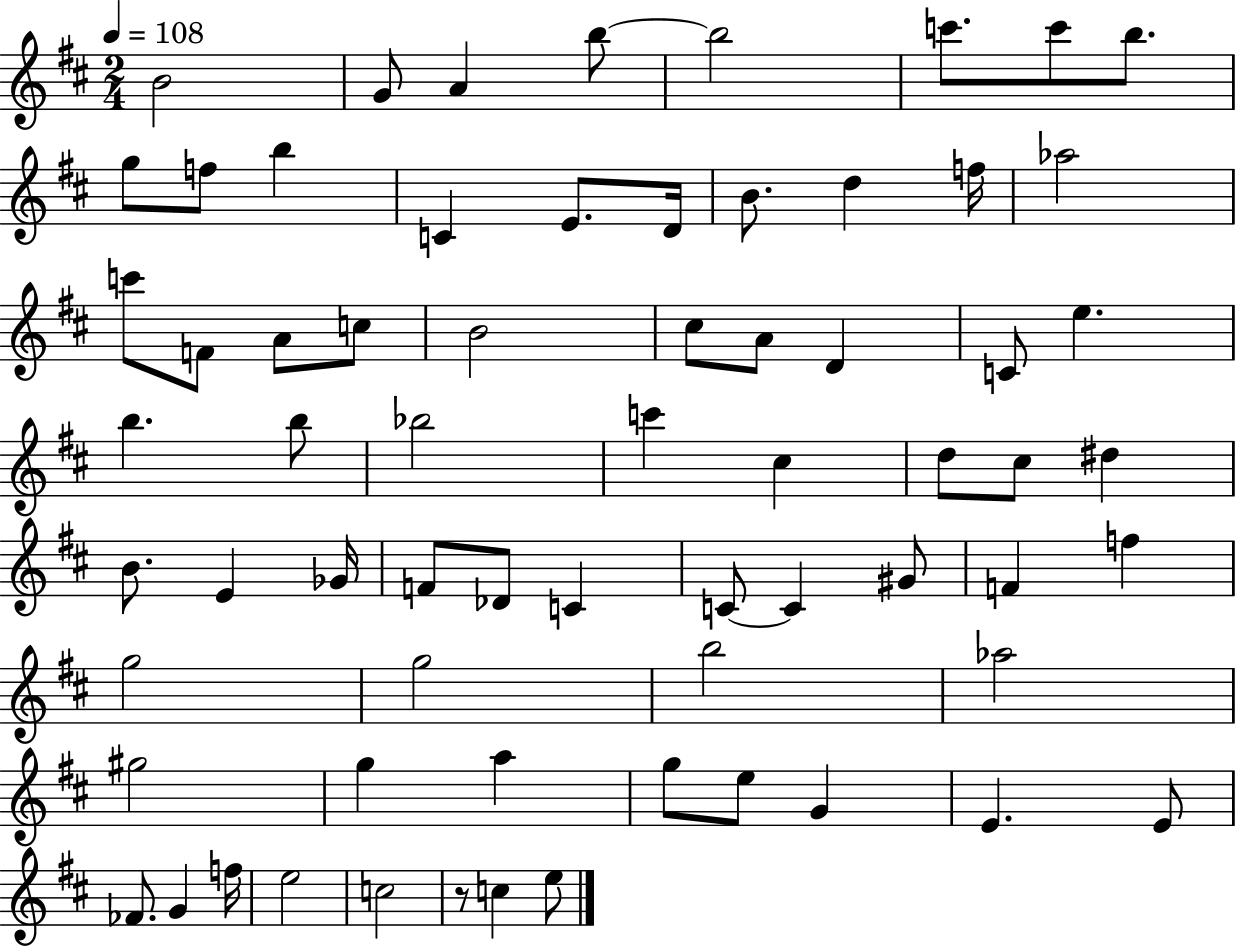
B4/h G4/e A4/q B5/e B5/h C6/e. C6/e B5/e. G5/e F5/e B5/q C4/q E4/e. D4/s B4/e. D5/q F5/s Ab5/h C6/e F4/e A4/e C5/e B4/h C#5/e A4/e D4/q C4/e E5/q. B5/q. B5/e Bb5/h C6/q C#5/q D5/e C#5/e D#5/q B4/e. E4/q Gb4/s F4/e Db4/e C4/q C4/e C4/q G#4/e F4/q F5/q G5/h G5/h B5/h Ab5/h G#5/h G5/q A5/q G5/e E5/e G4/q E4/q. E4/e Fb4/e. G4/q F5/s E5/h C5/h R/e C5/q E5/e